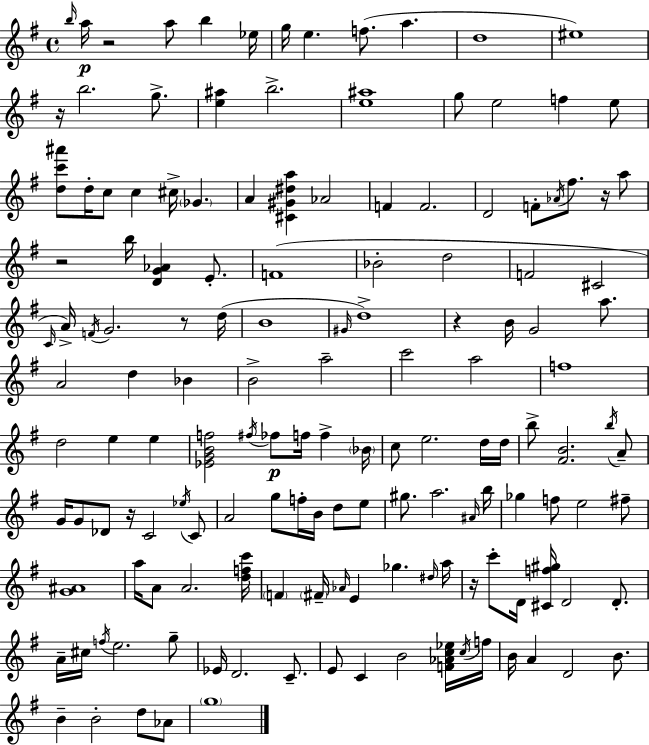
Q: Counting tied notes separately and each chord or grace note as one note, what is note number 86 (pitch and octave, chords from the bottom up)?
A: C4